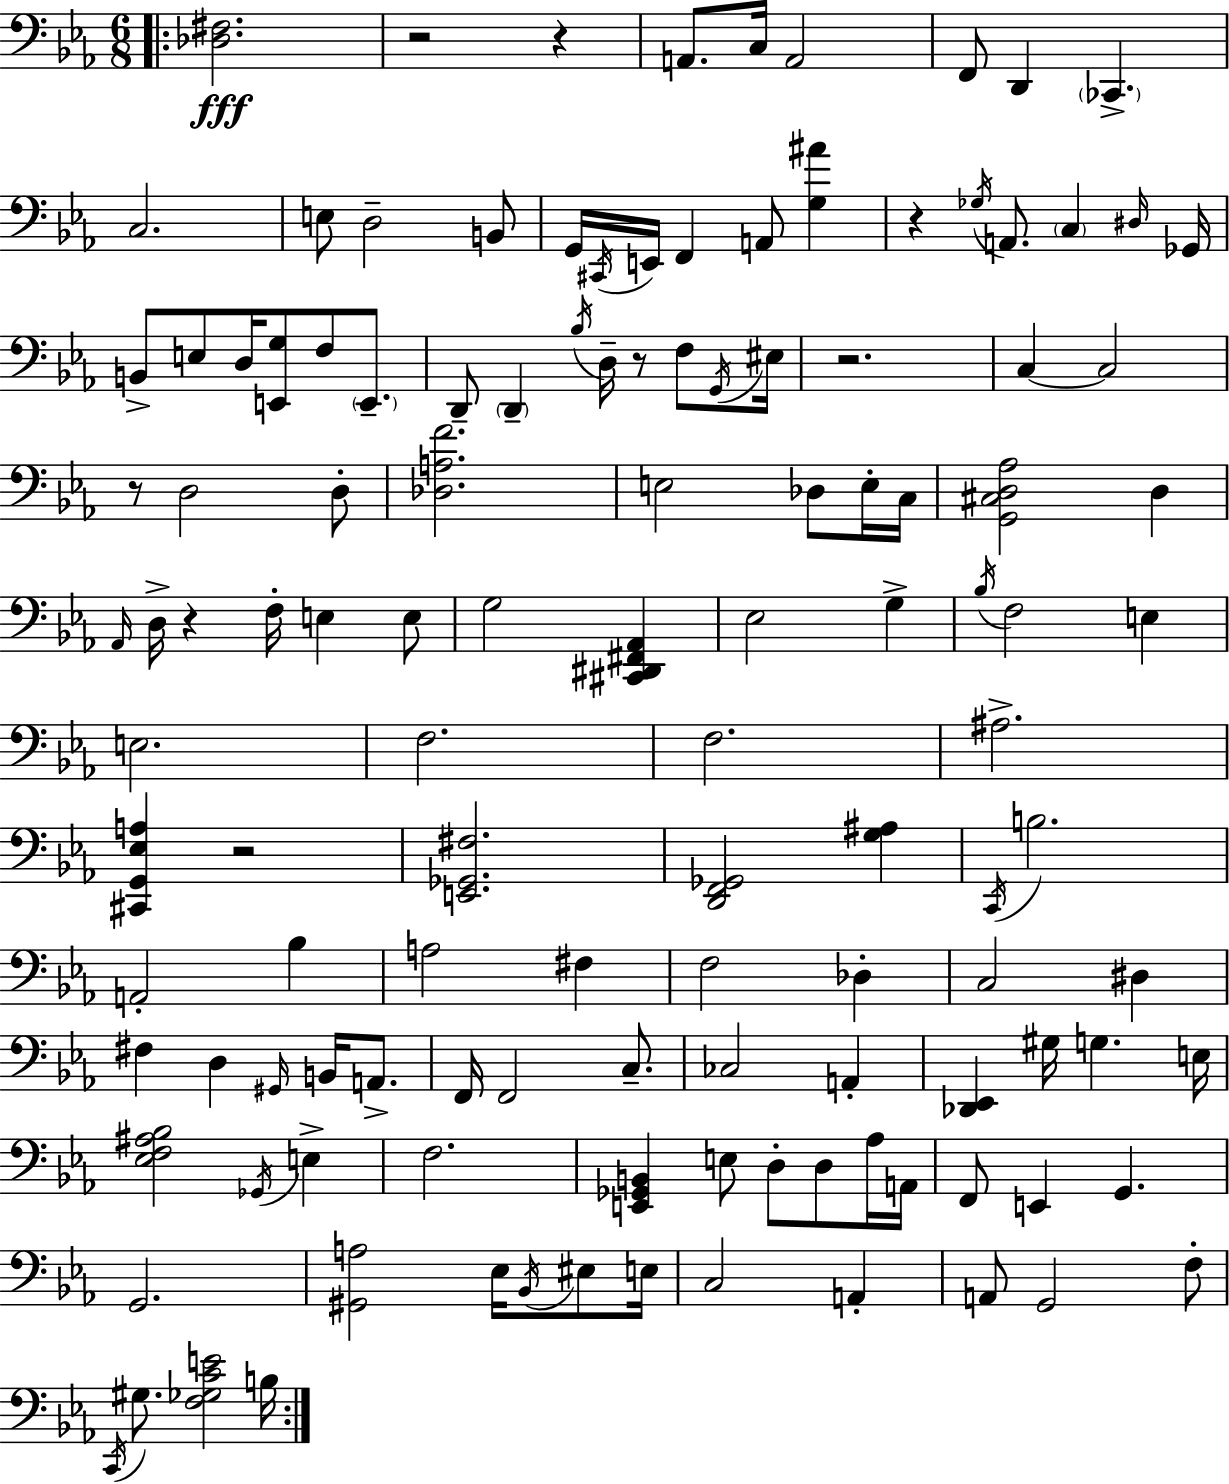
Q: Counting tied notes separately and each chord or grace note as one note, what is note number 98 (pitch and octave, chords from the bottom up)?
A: D3